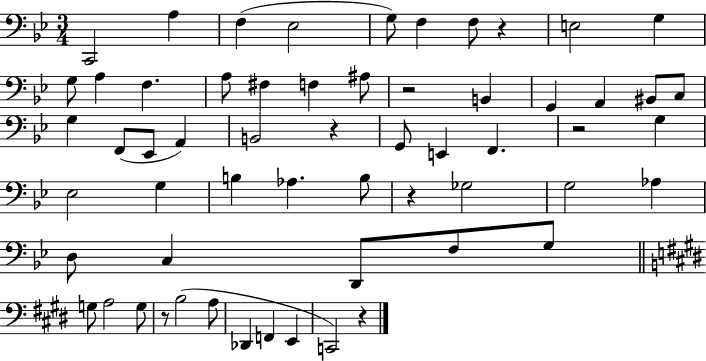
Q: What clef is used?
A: bass